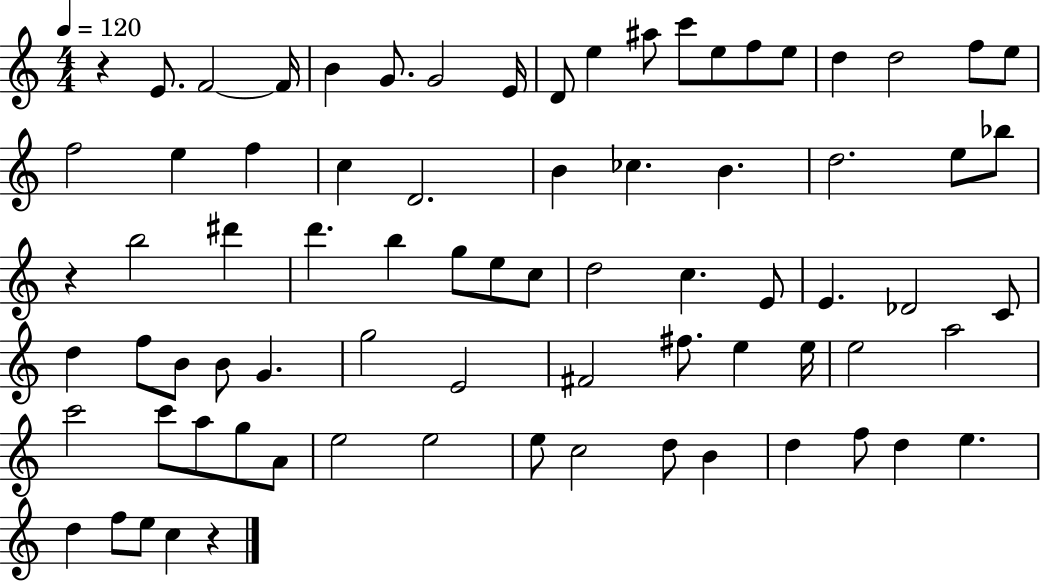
R/q E4/e. F4/h F4/s B4/q G4/e. G4/h E4/s D4/e E5/q A#5/e C6/e E5/e F5/e E5/e D5/q D5/h F5/e E5/e F5/h E5/q F5/q C5/q D4/h. B4/q Cb5/q. B4/q. D5/h. E5/e Bb5/e R/q B5/h D#6/q D6/q. B5/q G5/e E5/e C5/e D5/h C5/q. E4/e E4/q. Db4/h C4/e D5/q F5/e B4/e B4/e G4/q. G5/h E4/h F#4/h F#5/e. E5/q E5/s E5/h A5/h C6/h C6/e A5/e G5/e A4/e E5/h E5/h E5/e C5/h D5/e B4/q D5/q F5/e D5/q E5/q. D5/q F5/e E5/e C5/q R/q